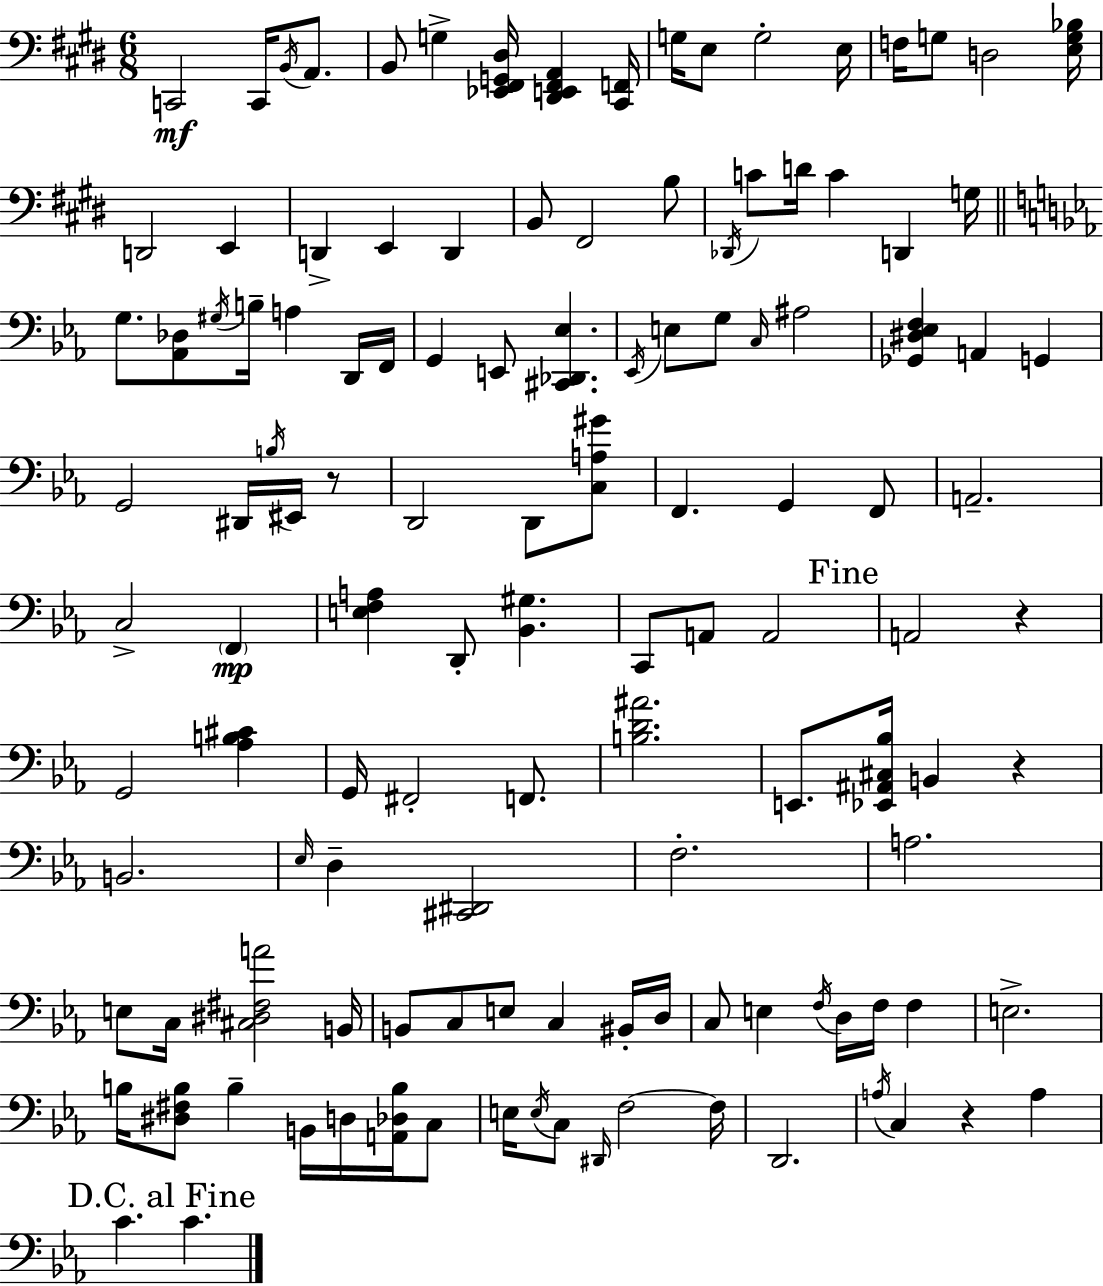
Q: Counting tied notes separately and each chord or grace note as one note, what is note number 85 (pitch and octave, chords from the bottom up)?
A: E3